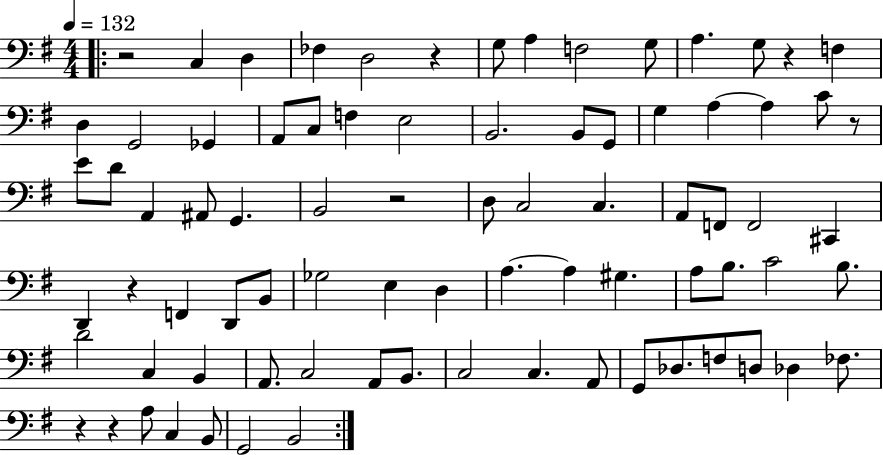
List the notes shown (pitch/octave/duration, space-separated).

R/h C3/q D3/q Fb3/q D3/h R/q G3/e A3/q F3/h G3/e A3/q. G3/e R/q F3/q D3/q G2/h Gb2/q A2/e C3/e F3/q E3/h B2/h. B2/e G2/e G3/q A3/q A3/q C4/e R/e E4/e D4/e A2/q A#2/e G2/q. B2/h R/h D3/e C3/h C3/q. A2/e F2/e F2/h C#2/q D2/q R/q F2/q D2/e B2/e Gb3/h E3/q D3/q A3/q. A3/q G#3/q. A3/e B3/e. C4/h B3/e. D4/h C3/q B2/q A2/e. C3/h A2/e B2/e. C3/h C3/q. A2/e G2/e Db3/e. F3/e D3/e Db3/q Fb3/e. R/q R/q A3/e C3/q B2/e G2/h B2/h